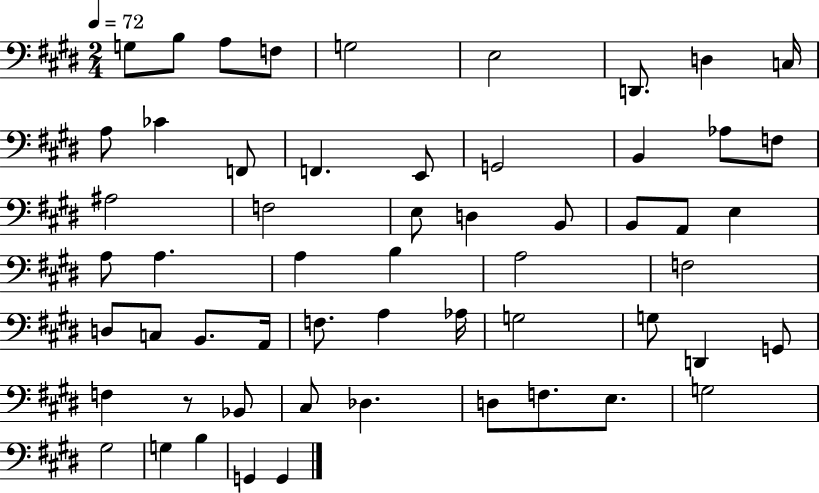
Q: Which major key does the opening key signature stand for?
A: E major